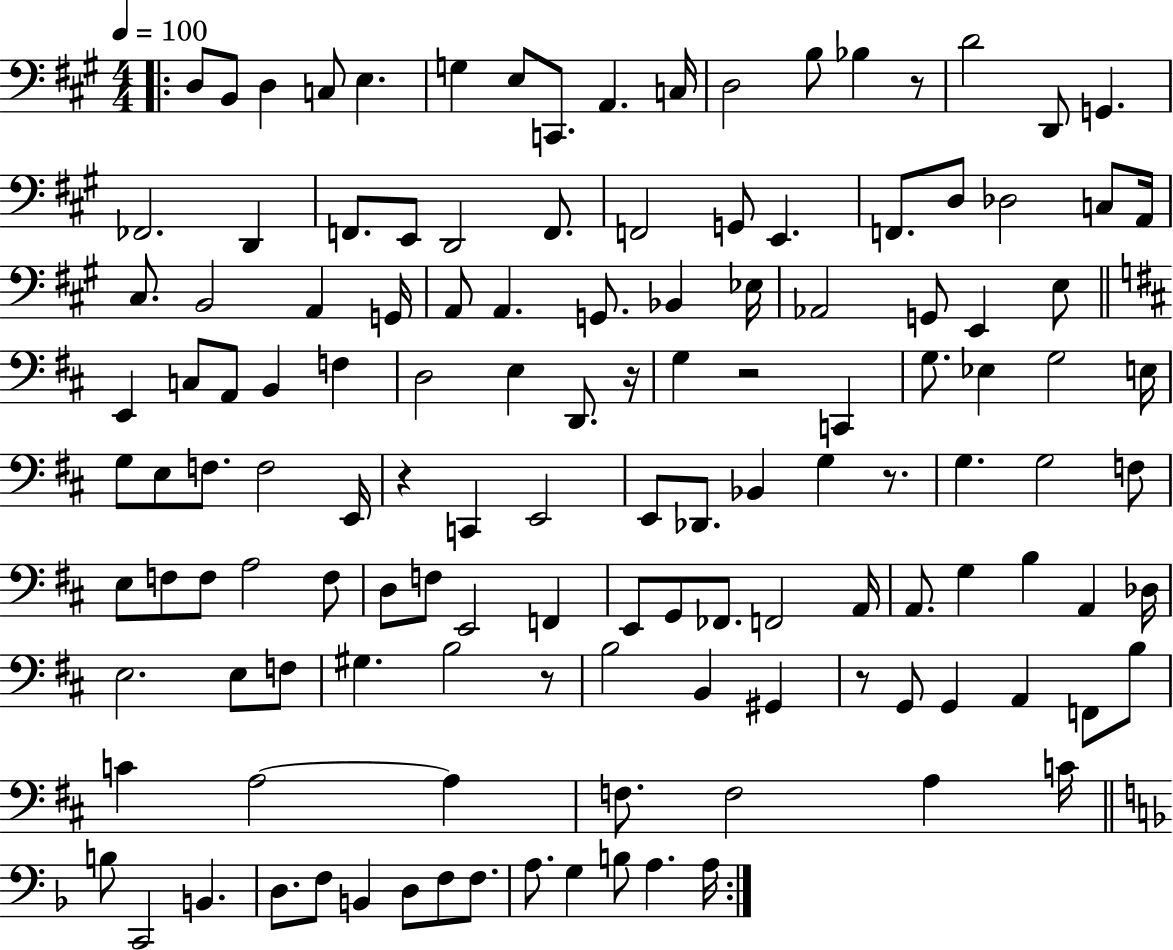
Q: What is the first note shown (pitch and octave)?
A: D3